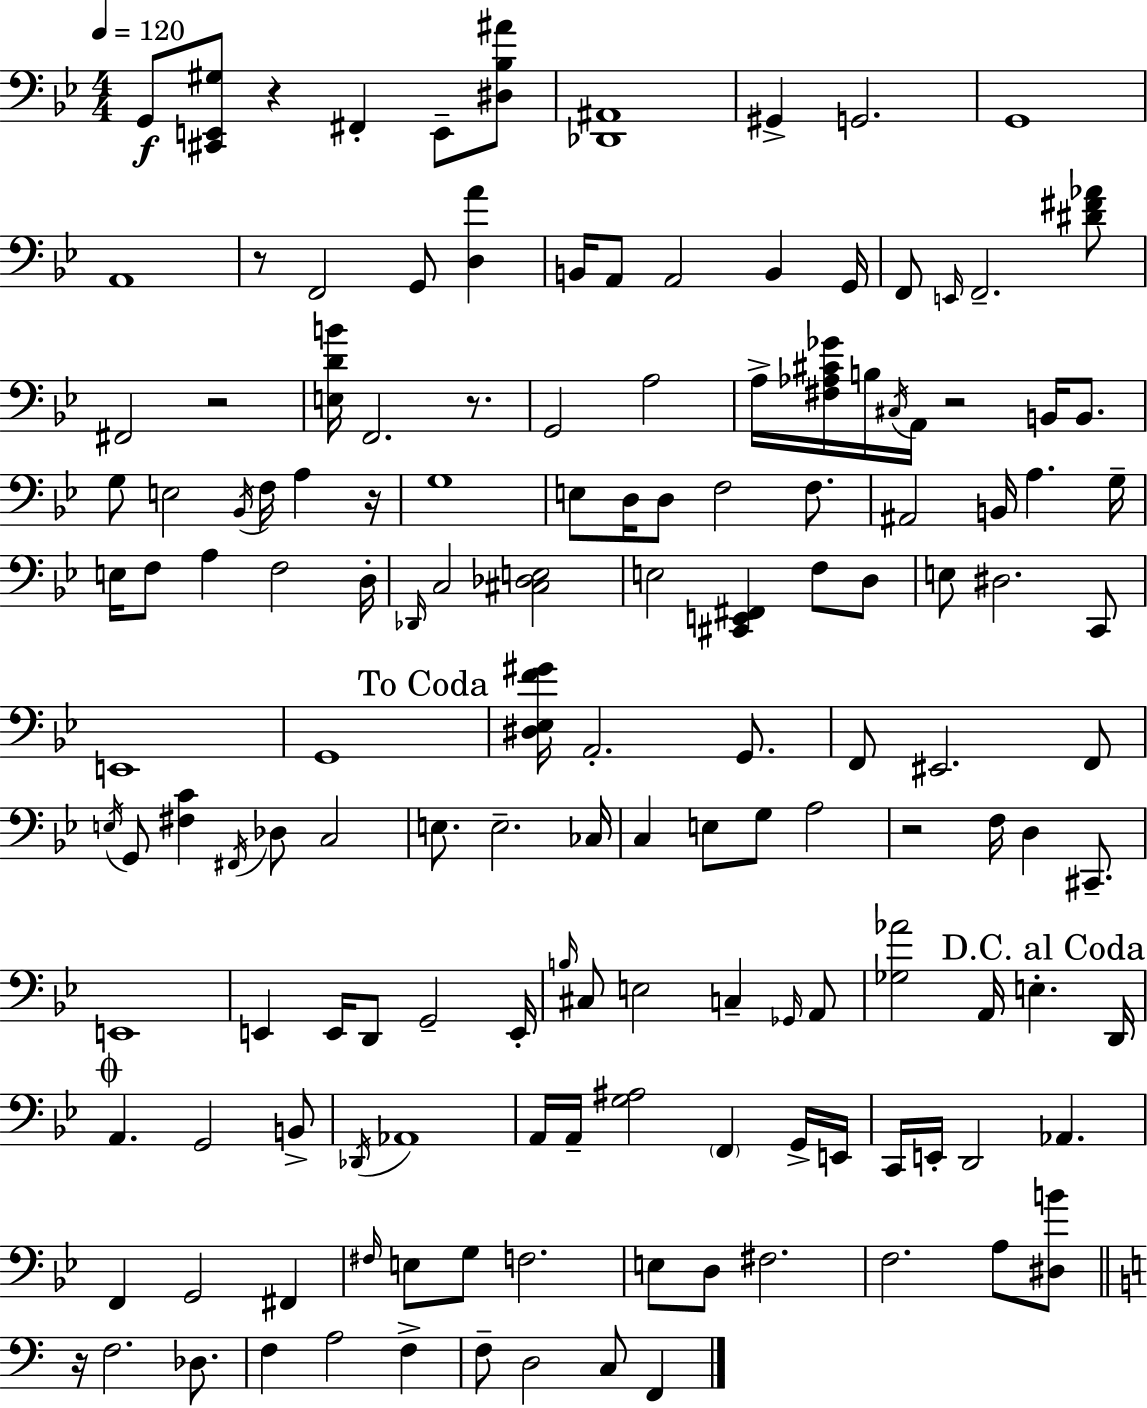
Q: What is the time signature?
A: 4/4